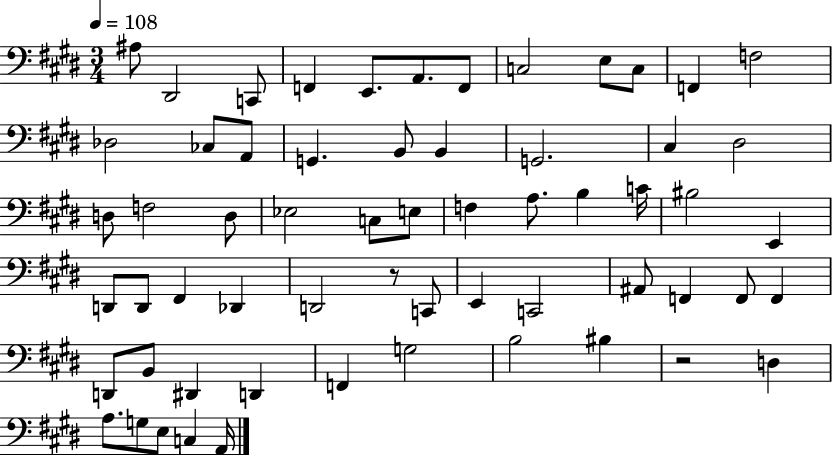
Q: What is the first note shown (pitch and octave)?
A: A#3